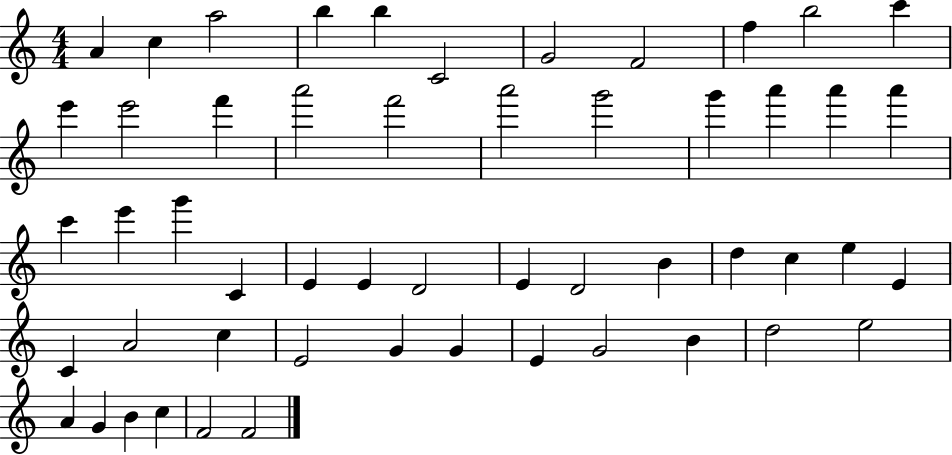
{
  \clef treble
  \numericTimeSignature
  \time 4/4
  \key c \major
  a'4 c''4 a''2 | b''4 b''4 c'2 | g'2 f'2 | f''4 b''2 c'''4 | \break e'''4 e'''2 f'''4 | a'''2 f'''2 | a'''2 g'''2 | g'''4 a'''4 a'''4 a'''4 | \break c'''4 e'''4 g'''4 c'4 | e'4 e'4 d'2 | e'4 d'2 b'4 | d''4 c''4 e''4 e'4 | \break c'4 a'2 c''4 | e'2 g'4 g'4 | e'4 g'2 b'4 | d''2 e''2 | \break a'4 g'4 b'4 c''4 | f'2 f'2 | \bar "|."
}